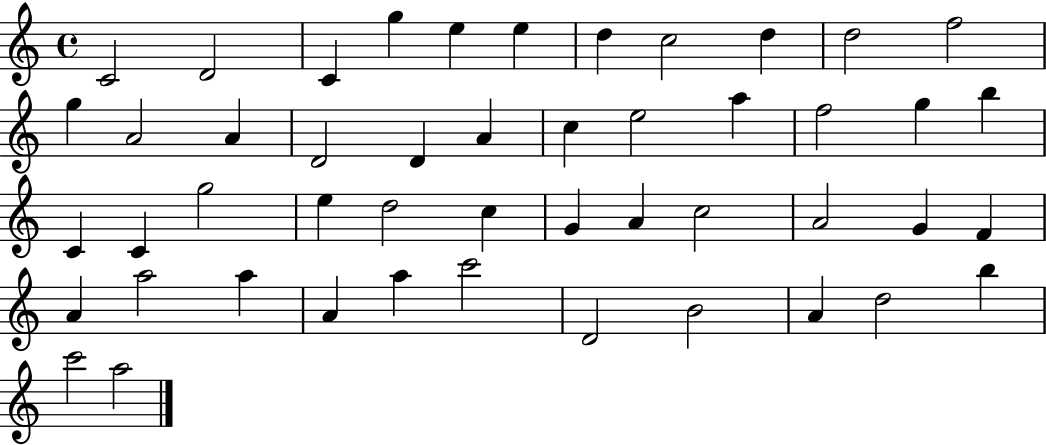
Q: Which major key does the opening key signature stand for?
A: C major